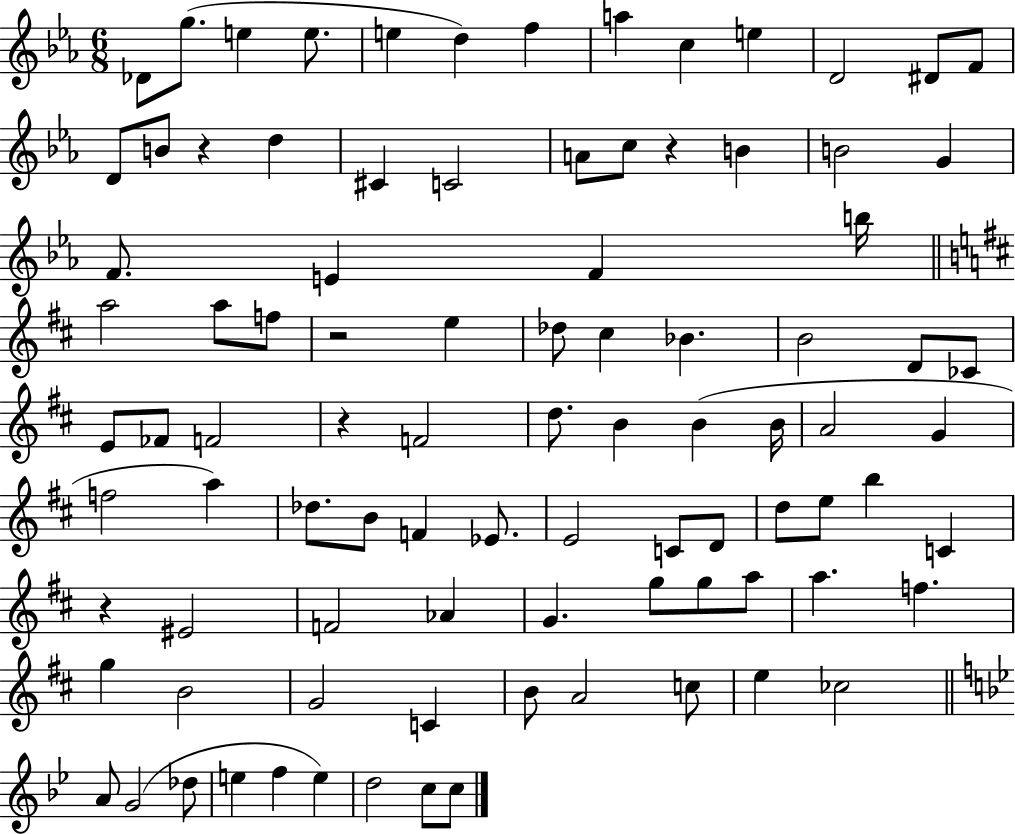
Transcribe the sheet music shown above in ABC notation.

X:1
T:
M:6/8
L:1/8
K:Eb
_D (g3/2 =e2 =e3/2 | =e2 d2) f2 | =a2 c2 =e2 | D4 ^D F |
D =B z2 d2 | ^C2 =C4 | =A c z2 =B2 | =B4 G2 |
F3/2 =E2 F2 =b/2 ||
K:Bm
a4 a =f | z4 e2 | _d c2 _B3 | B4 D _C |
E _F =F4 | z2 =F4 | d3/2 B2 (B2 B/2 | A4 G2 |
=f4 a2) | _d3/2 B =F2 _E3/2 | E4 =C D | d e b2 =C2 |
z2 ^E4 | =F4 _A2 | G3 g g a | a3 =f3 |
g2 B4 | G4 =C2 | B A4 =c | e2 _c4 ||
K:Gm
A (G4 _d | =e2 f2 =e2) | d4 c c |]